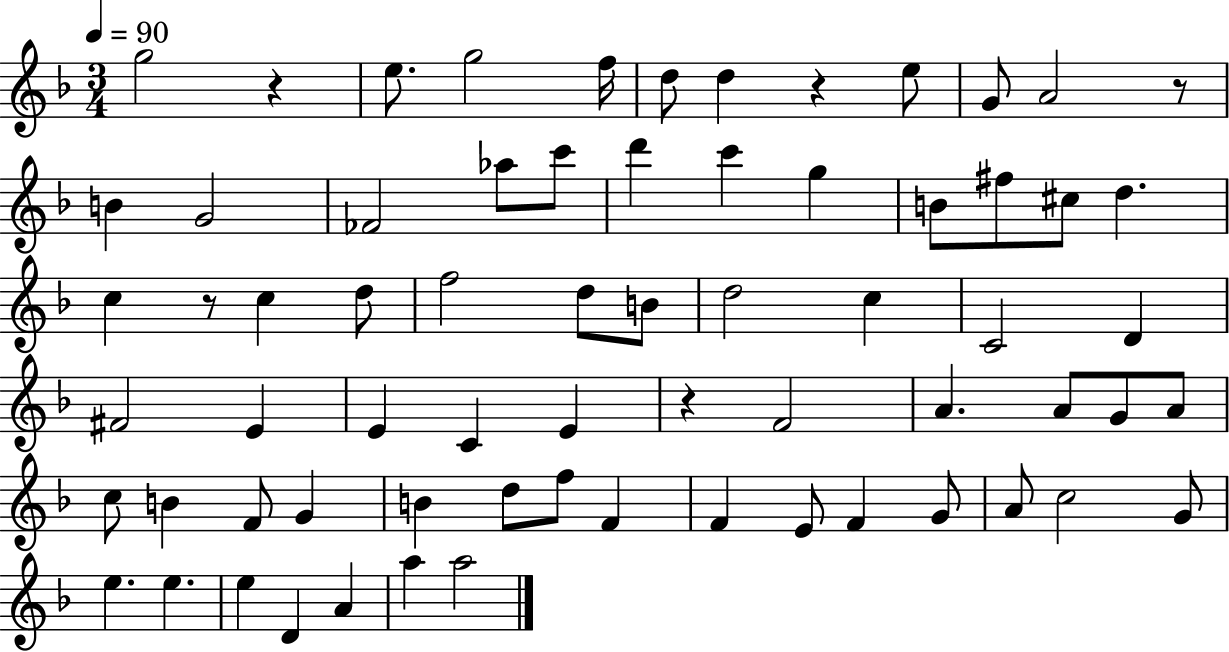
G5/h R/q E5/e. G5/h F5/s D5/e D5/q R/q E5/e G4/e A4/h R/e B4/q G4/h Fb4/h Ab5/e C6/e D6/q C6/q G5/q B4/e F#5/e C#5/e D5/q. C5/q R/e C5/q D5/e F5/h D5/e B4/e D5/h C5/q C4/h D4/q F#4/h E4/q E4/q C4/q E4/q R/q F4/h A4/q. A4/e G4/e A4/e C5/e B4/q F4/e G4/q B4/q D5/e F5/e F4/q F4/q E4/e F4/q G4/e A4/e C5/h G4/e E5/q. E5/q. E5/q D4/q A4/q A5/q A5/h